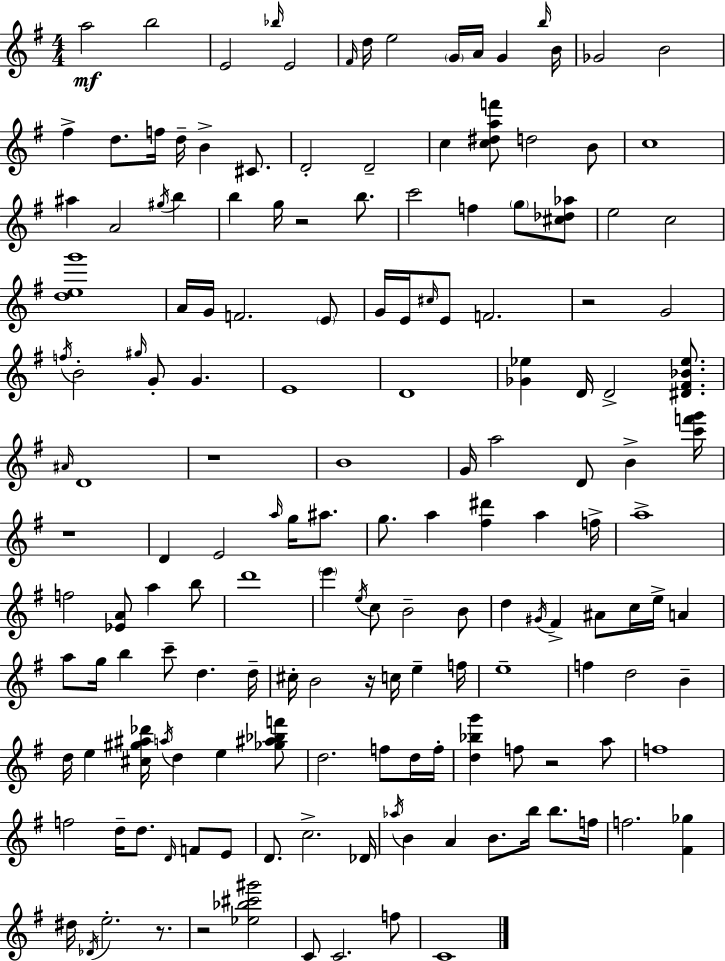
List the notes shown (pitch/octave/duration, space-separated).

A5/h B5/h E4/h {Bb5/s} E4/h {F#4/s} D5/s E5/h G4/s A4/s G4/q {B5/s} B4/s Gb4/h B4/h F#5/q D5/e. F5/s D5/s B4/q C#4/e. D4/h D4/h C5/q [C5,D#5,A5,F6]/e D5/h B4/e C5/w A#5/q A4/h {G#5/s} B5/q B5/q G5/s R/h B5/e. C6/h F5/q G5/e [C#5,Db5,Ab5]/e E5/h C5/h [D5,E5,G6]/w A4/s G4/s F4/h. E4/e G4/s E4/s {C#5/s} E4/e F4/h. R/h G4/h {F5/s} B4/h {G#5/s} G4/e G4/q. E4/w D4/w [Gb4,Eb5]/q D4/s D4/h [D#4,F#4,Bb4,Eb5]/e. {A#4/s} D4/w R/w B4/w G4/s A5/h D4/e B4/q [C6,F6,G6]/s R/w D4/q E4/h {A5/s} G5/s A#5/e. G5/e. A5/q [F#5,D#6]/q A5/q F5/s A5/w F5/h [Eb4,A4]/e A5/q B5/e D6/w E6/q {E5/s} C5/e B4/h B4/e D5/q {G#4/s} F#4/q A#4/e C5/s E5/s A4/q A5/e G5/s B5/q C6/e D5/q. D5/s C#5/s B4/h R/s C5/s E5/q F5/s E5/w F5/q D5/h B4/q D5/s E5/q [C#5,G#5,A#5,Db6]/s {A5/s} D5/q E5/q [Gb5,A#5,Bb5,F6]/e D5/h. F5/e D5/s F5/s [D5,Bb5,G6]/q F5/e R/h A5/e F5/w F5/h D5/s D5/e. {D4/s} F4/e E4/e D4/e. C5/h. Db4/s {Ab5/s} B4/q A4/q B4/e. B5/s B5/e. F5/s F5/h. [F#4,Gb5]/q D#5/s {Db4/s} E5/h. R/e. R/h [Eb5,Bb5,C#6,G#6]/h C4/e C4/h. F5/e C4/w